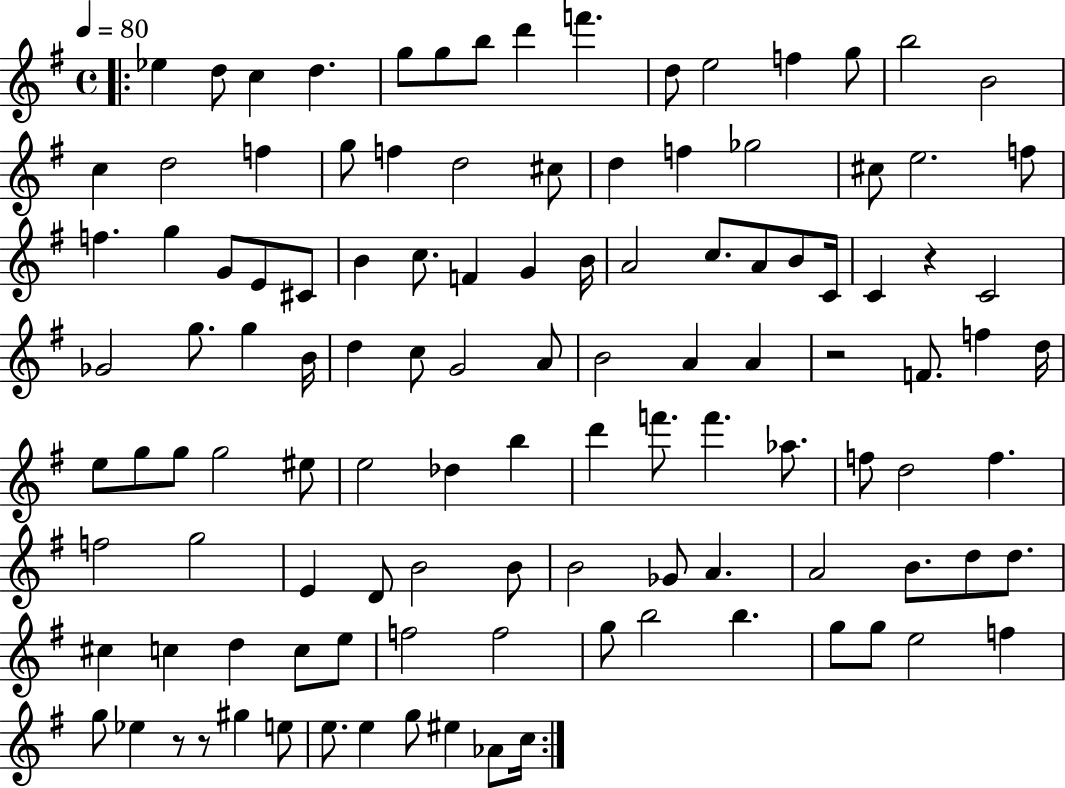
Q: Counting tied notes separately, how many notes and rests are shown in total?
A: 115